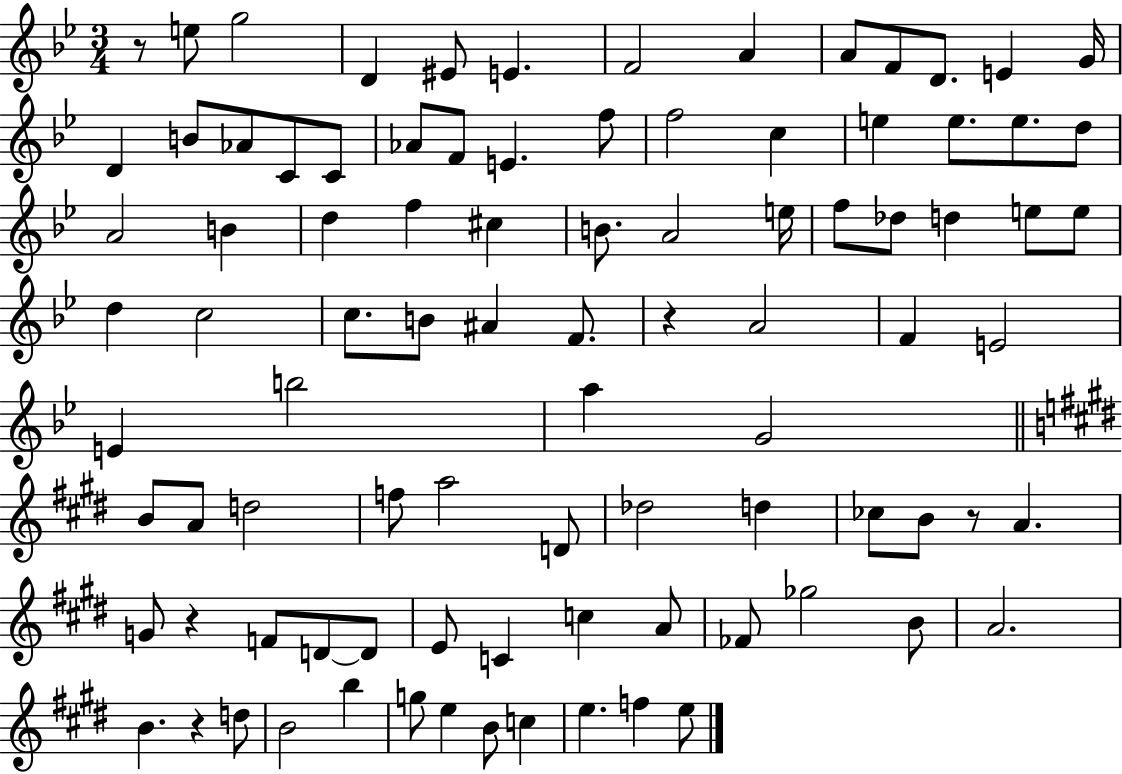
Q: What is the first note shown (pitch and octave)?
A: E5